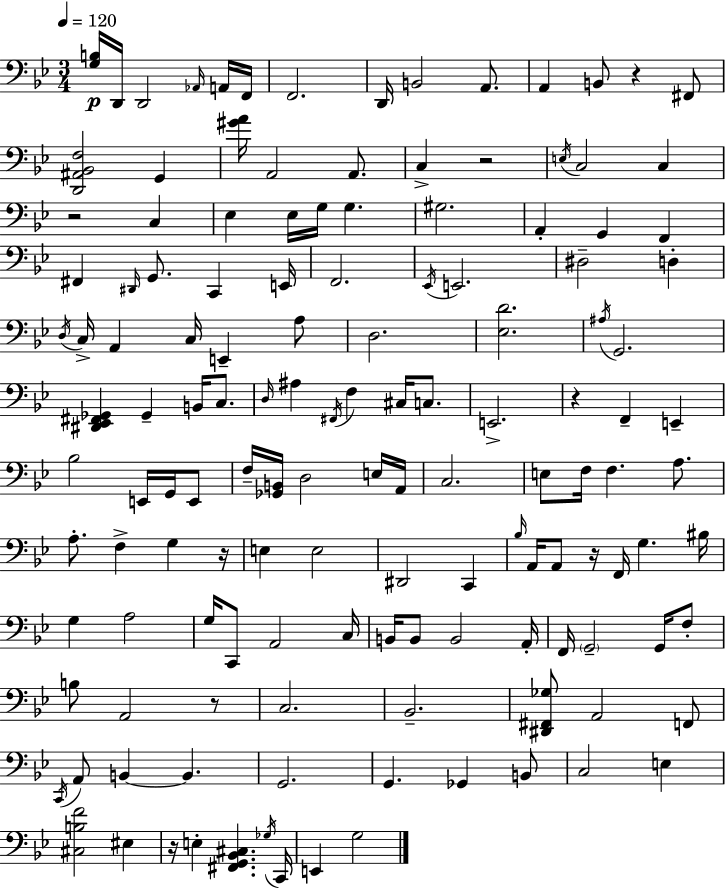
{
  \clef bass
  \numericTimeSignature
  \time 3/4
  \key bes \major
  \tempo 4 = 120
  <g b>16\p d,16 d,2 \grace { aes,16 } a,16 f,16 | f,2. | d,16 b,2 a,8. | a,4 b,8 r4 fis,8 | \break <d, ais, bes, f>2 g,4 | <gis' a'>16 a,2 a,8. | c4-> r2 | \acciaccatura { e16 } c2 c4 | \break r2 c4 | ees4 ees16 g16 g4. | gis2. | a,4-. g,4 f,4 | \break fis,4 \grace { dis,16 } g,8. c,4 e,16 | f,2. | \acciaccatura { ees,16 } e,2. | dis2-- d4-. | \break \acciaccatura { d16 } c16-> a,4 c16 e,4-- a8 | d2. | <ees d'>2. | \acciaccatura { ais16 } g,2. | \break <dis, ees, fis, ges,>4 ges,4-- b,16 c8. | \grace { d16 } ais4 \acciaccatura { fis,16 } f4 cis16 c8. | e,2.-> | r4 f,4-- e,4-- | \break bes2 e,16 g,16 e,8 | f16-- <ges, b,>16 d2 e16 a,16 | c2. | e8 f16 f4. a8. | \break a8.-. f4-> g4 r16 | e4 e2 | dis,2 c,4 | \grace { bes16 } a,16 a,8 r16 f,16 g4. bis16 | \break g4 a2 | g16 c,8 a,2 c16 | b,16 b,8 b,2 a,16-. | f,16 \parenthesize g,2-- g,16 f8-. | \break b8 a,2 r8 | c2. | bes,2.-- | <dis, fis, ges>8 a,2 f,8 | \break \acciaccatura { c,16 } a,8 b,4~ b,4. | g,2. | g,4. ges,4 b,8 | c2 e4 | \break <cis b f'>2 eis4 | r16 e4-. <fis, g, bes, cis>4. \acciaccatura { ges16 } c,16 | e,4 g2 | \bar "|."
}